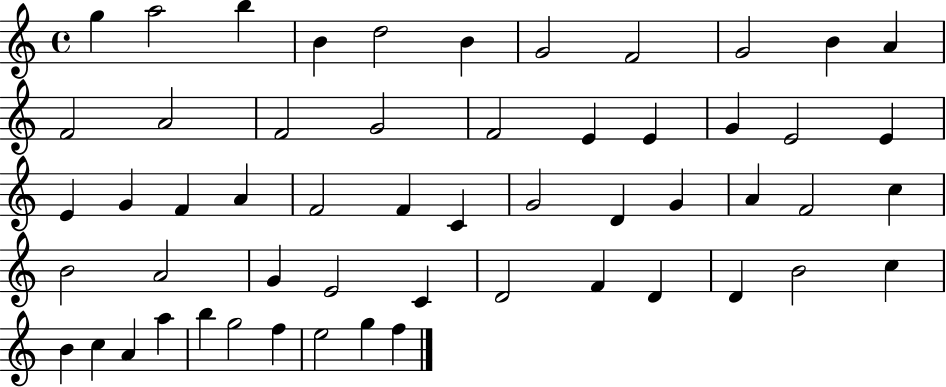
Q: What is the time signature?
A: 4/4